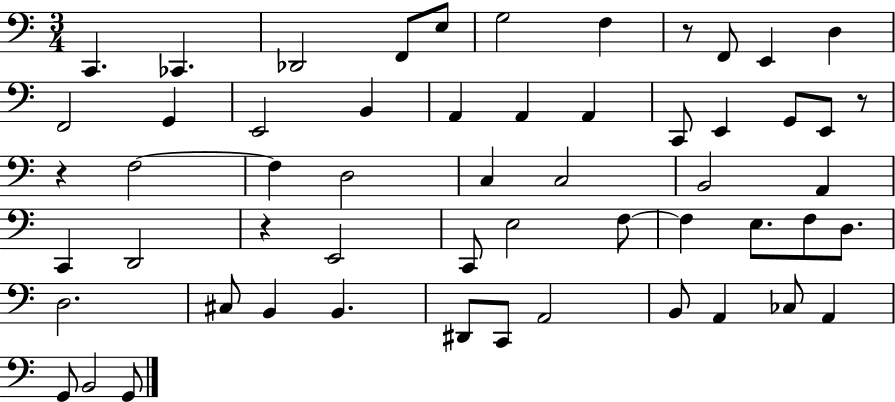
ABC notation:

X:1
T:
M:3/4
L:1/8
K:C clef=bass
C,,3 _C,,3 | _D,,4 F,, E, | G,4 F,2 | z F,, E,,2 D,2 |
F,,4 G,,2 | E,,4 B,,2 | A,,2 A,,2 A,,2 | C,, E,,2 G,, E,, z |
z2 F,4- | F,2 D,4 | C,2 C,4 | B,,4 A,,2 |
C,,2 D,,4 | z2 E,,4 | C,, E,4 F,- | F,2 E,3/2 F, D,3/2 |
D,6 | ^C, B,,2 B,,3 | ^D,, C,, A,,4 | B,, A,,2 _C, A,,2 |
G,, B,,4 G,, |]